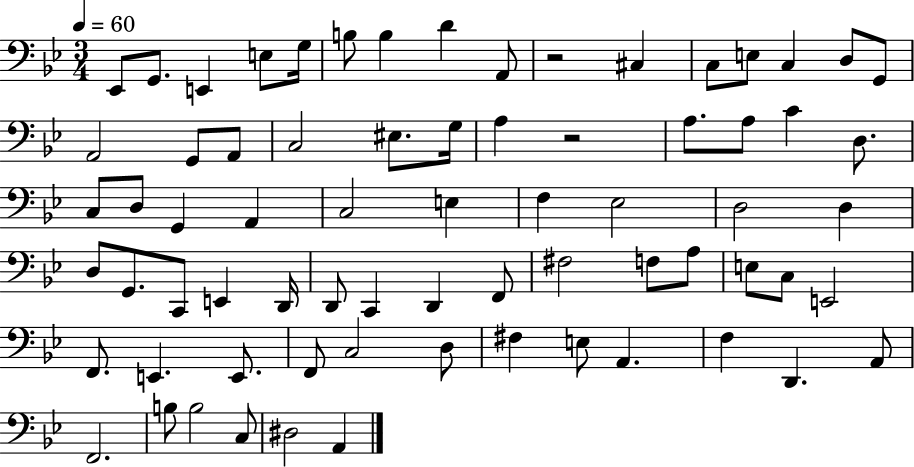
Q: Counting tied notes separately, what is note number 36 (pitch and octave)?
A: D3